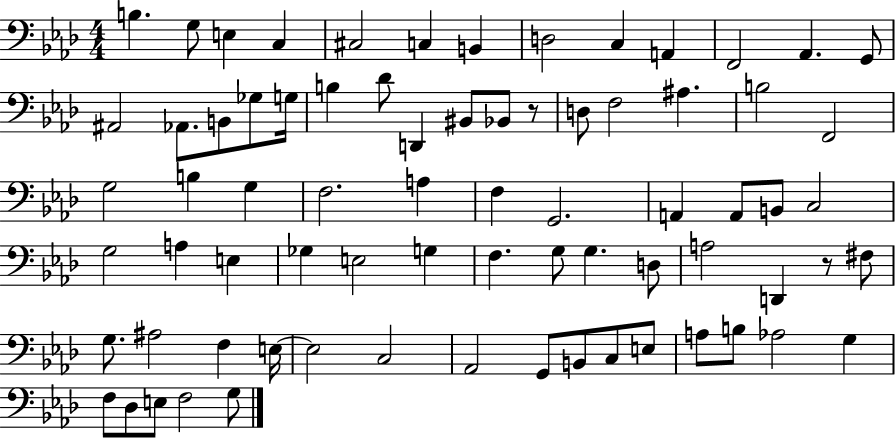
{
  \clef bass
  \numericTimeSignature
  \time 4/4
  \key aes \major
  b4. g8 e4 c4 | cis2 c4 b,4 | d2 c4 a,4 | f,2 aes,4. g,8 | \break ais,2 aes,8. b,8 ges8 g16 | b4 des'8 d,4 bis,8 bes,8 r8 | d8 f2 ais4. | b2 f,2 | \break g2 b4 g4 | f2. a4 | f4 g,2. | a,4 a,8 b,8 c2 | \break g2 a4 e4 | ges4 e2 g4 | f4. g8 g4. d8 | a2 d,4 r8 fis8 | \break g8. ais2 f4 e16~ | e2 c2 | aes,2 g,8 b,8 c8 e8 | a8 b8 aes2 g4 | \break f8 des8 e8 f2 g8 | \bar "|."
}